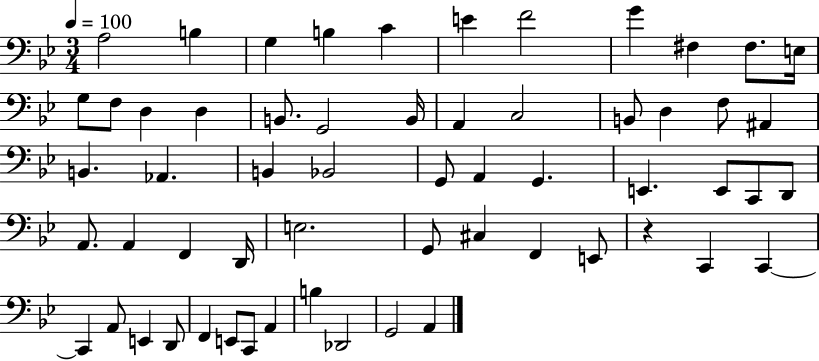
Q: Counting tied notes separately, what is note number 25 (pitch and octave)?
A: B2